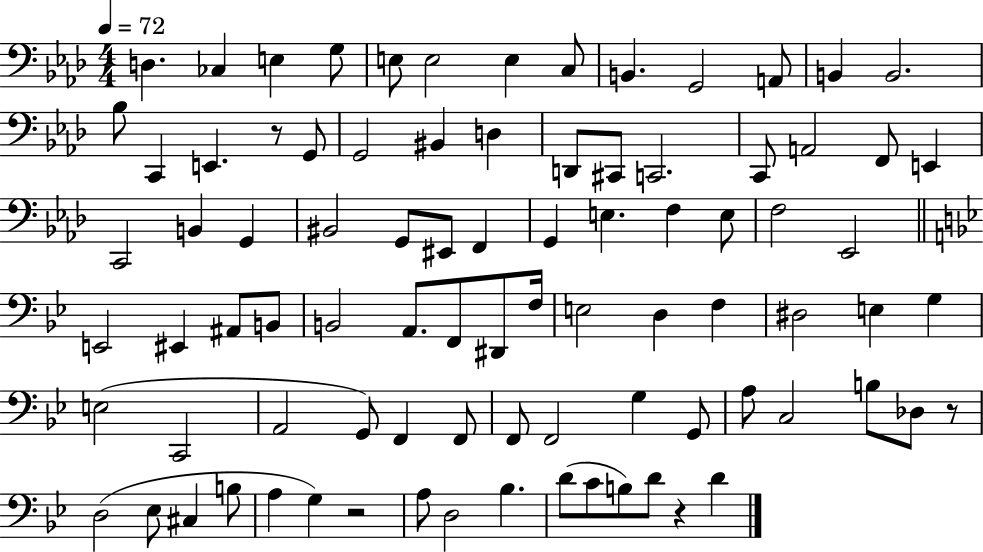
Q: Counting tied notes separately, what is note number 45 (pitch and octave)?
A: B2